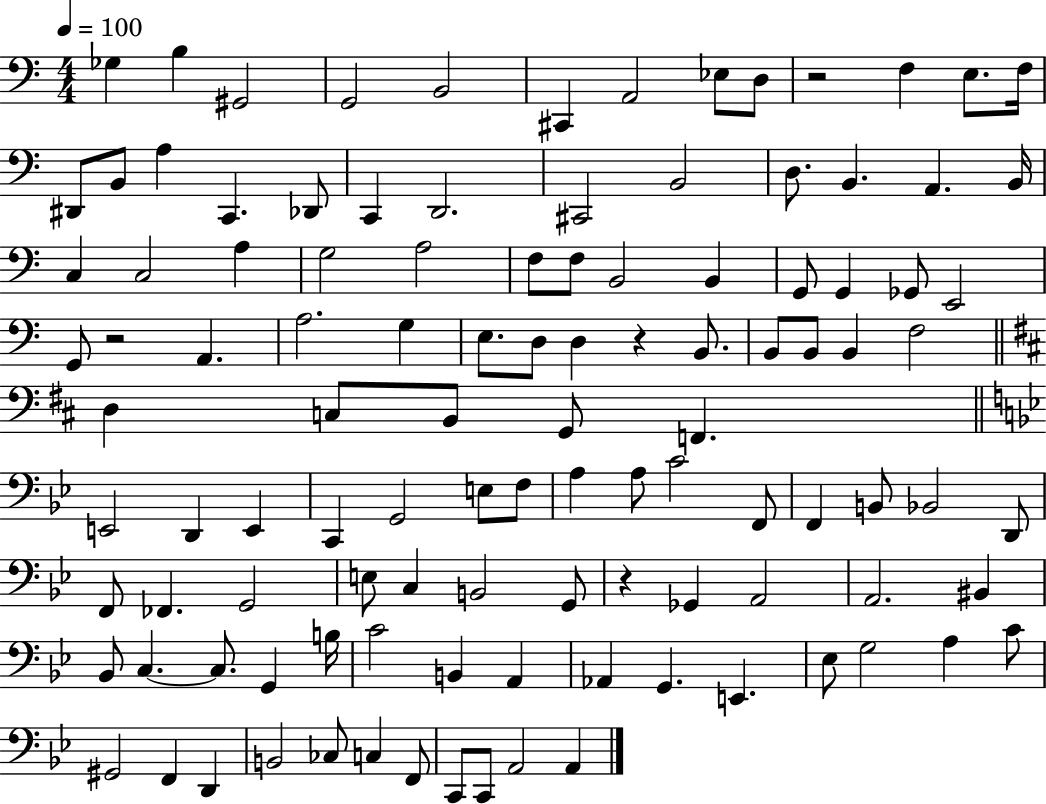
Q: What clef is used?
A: bass